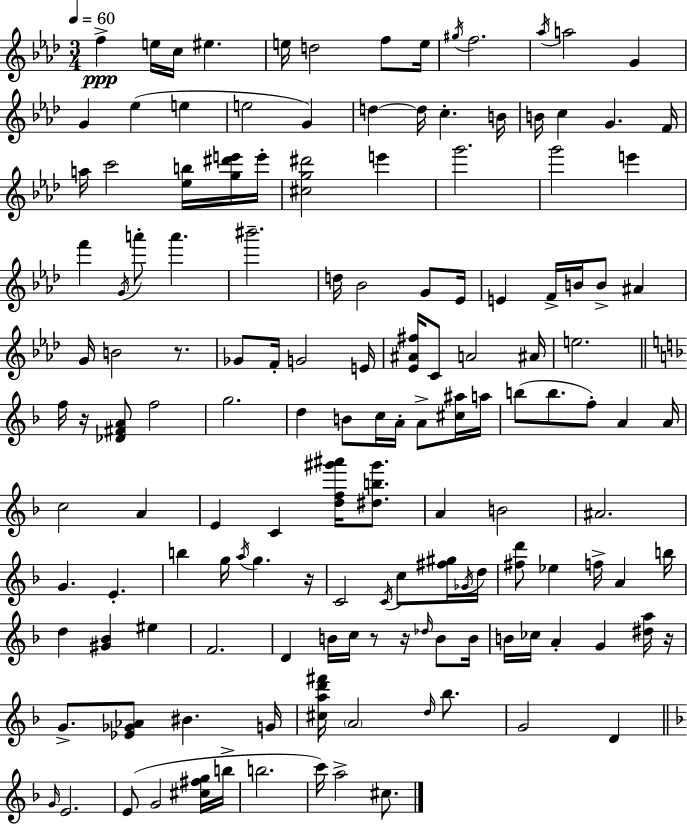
F5/q E5/s C5/s E#5/q. E5/s D5/h F5/e E5/s {G#5/s} F5/h. {Ab5/s} A5/h G4/q G4/q Eb5/q E5/q E5/h G4/q D5/q D5/s C5/q. B4/s B4/s C5/q G4/q. F4/s A5/s C6/h [Eb5,B5]/s [G5,D#6,E6]/s E6/s [C#5,G5,D#6]/h E6/q G6/h. G6/h E6/q F6/q {G4/s} A6/e A6/q. B#6/h. D5/s Bb4/h G4/e Eb4/s E4/q F4/s B4/s B4/e A#4/q G4/s B4/h R/e. Gb4/e F4/s G4/h E4/s [Eb4,A#4,F#5]/s C4/e A4/h A#4/s E5/h. F5/s R/s [Db4,F#4,A4]/e F5/h G5/h. D5/q B4/e C5/s A4/s A4/e [C#5,A#5]/s A5/s B5/e B5/e. F5/e A4/q A4/s C5/h A4/q E4/q C4/q [D5,F5,G#6,A#6]/s [D#5,B5,G#6]/e. A4/q B4/h A#4/h. G4/q. E4/q. B5/q G5/s {A5/s} G5/q. R/s C4/h {C4/s} C5/e [F#5,G#5]/s {Gb4/s} D5/s [F#5,D6]/e Eb5/q F5/s A4/q B5/s D5/q [G#4,Bb4]/q E#5/q F4/h. D4/q B4/s C5/s R/e R/s {Db5/s} B4/e B4/s B4/s Cb5/s A4/q G4/q [D#5,A5]/s R/s G4/e. [Eb4,Gb4,Ab4]/e B#4/q. G4/s [C#5,A5,D6,F#6]/s A4/h {D5/s} Bb5/e. G4/h D4/q {G4/s} E4/h. E4/e G4/h [C#5,F#5,G5]/s B5/s B5/h. C6/s A5/h C#5/e.